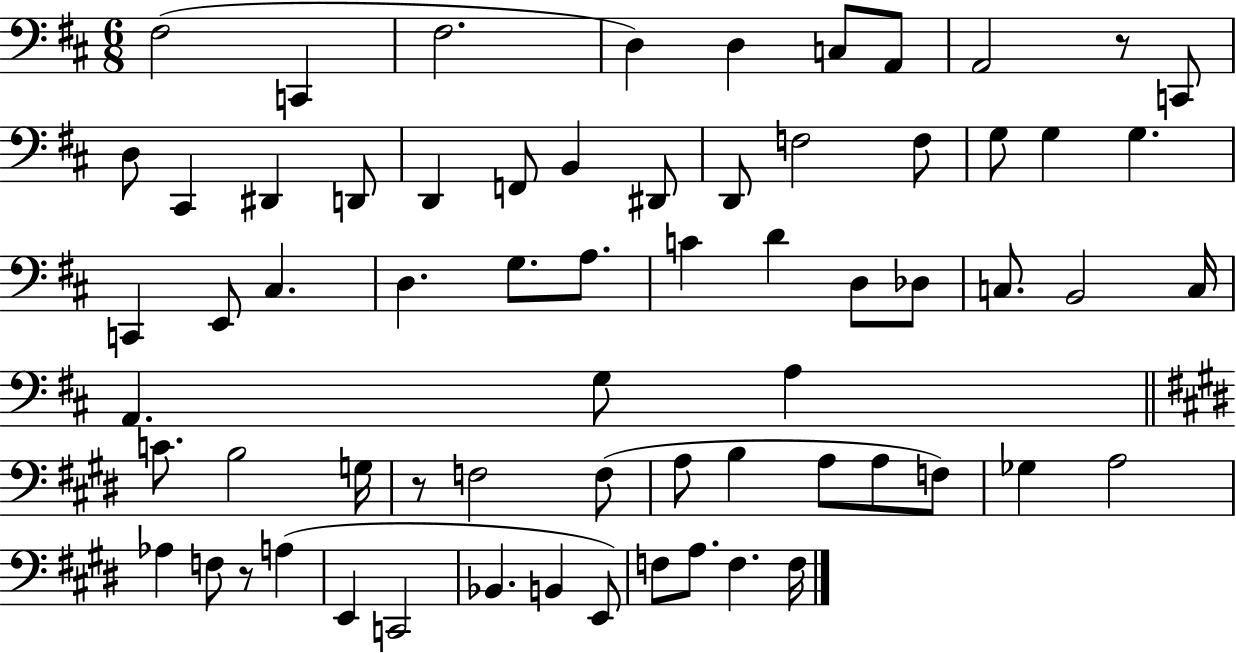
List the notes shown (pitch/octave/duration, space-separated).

F#3/h C2/q F#3/h. D3/q D3/q C3/e A2/e A2/h R/e C2/e D3/e C#2/q D#2/q D2/e D2/q F2/e B2/q D#2/e D2/e F3/h F3/e G3/e G3/q G3/q. C2/q E2/e C#3/q. D3/q. G3/e. A3/e. C4/q D4/q D3/e Db3/e C3/e. B2/h C3/s A2/q. G3/e A3/q C4/e. B3/h G3/s R/e F3/h F3/e A3/e B3/q A3/e A3/e F3/e Gb3/q A3/h Ab3/q F3/e R/e A3/q E2/q C2/h Bb2/q. B2/q E2/e F3/e A3/e. F3/q. F3/s